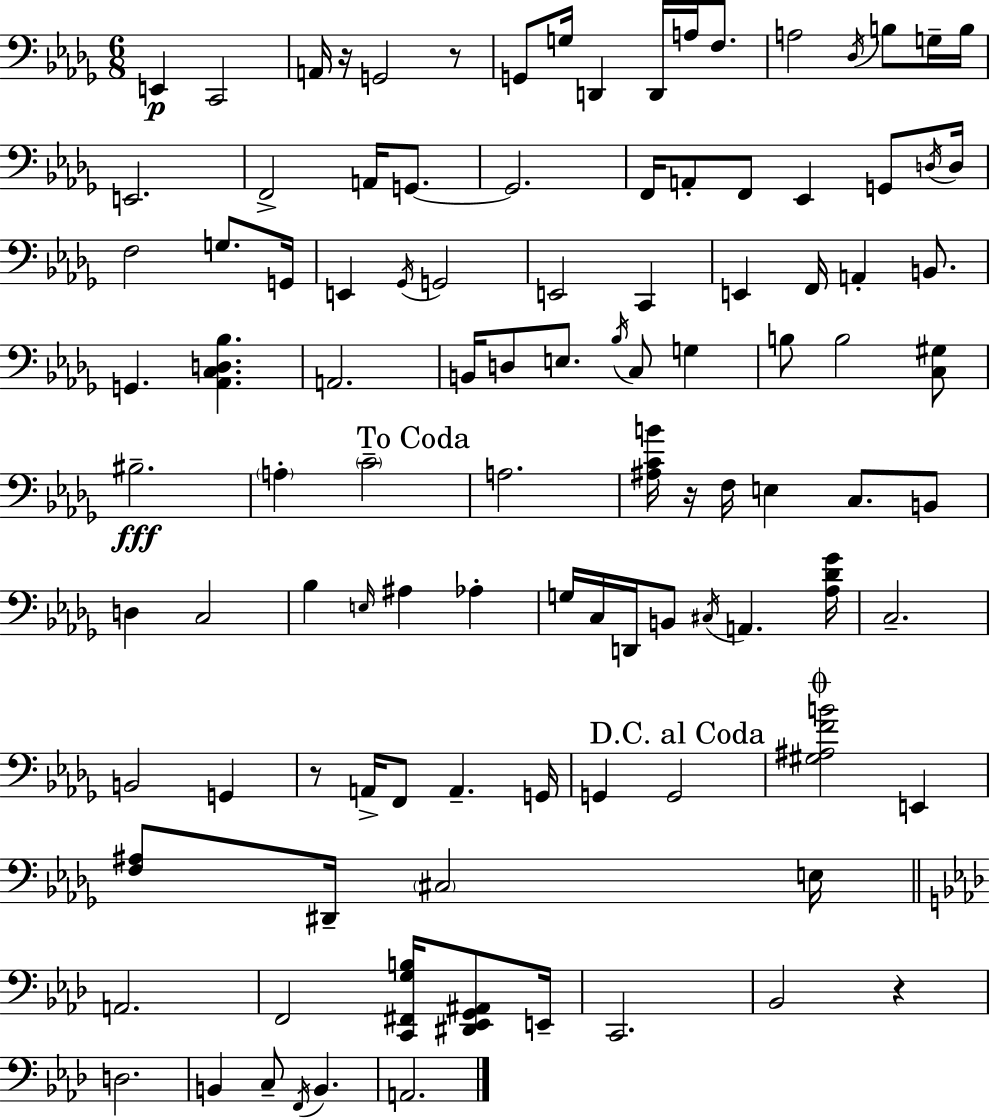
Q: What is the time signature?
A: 6/8